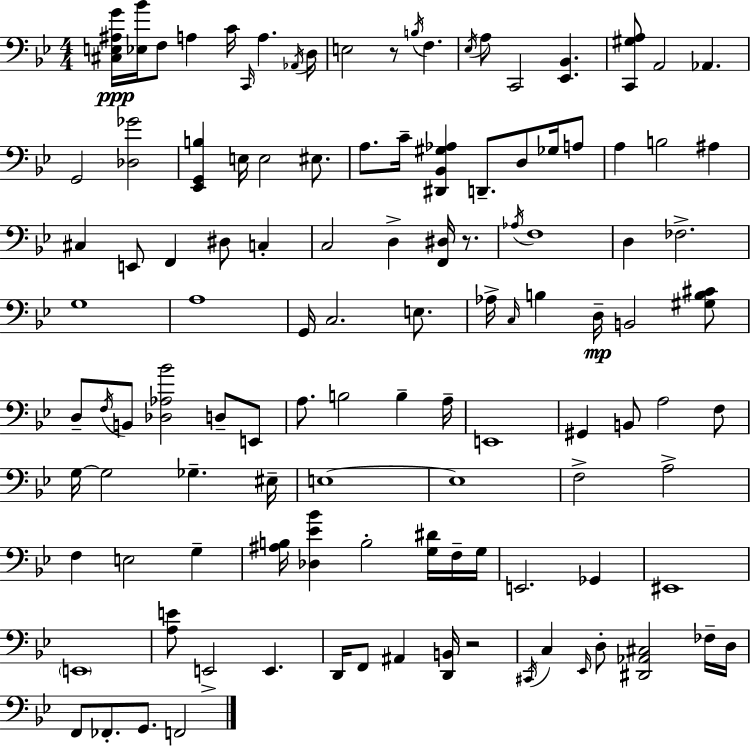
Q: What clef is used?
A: bass